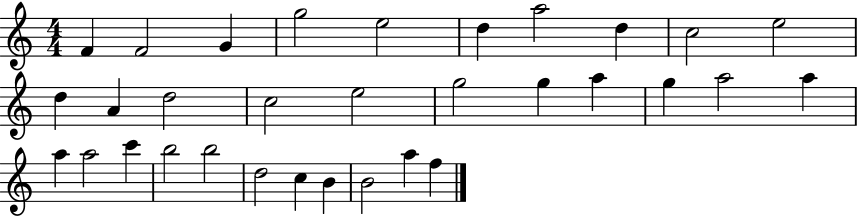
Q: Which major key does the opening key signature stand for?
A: C major